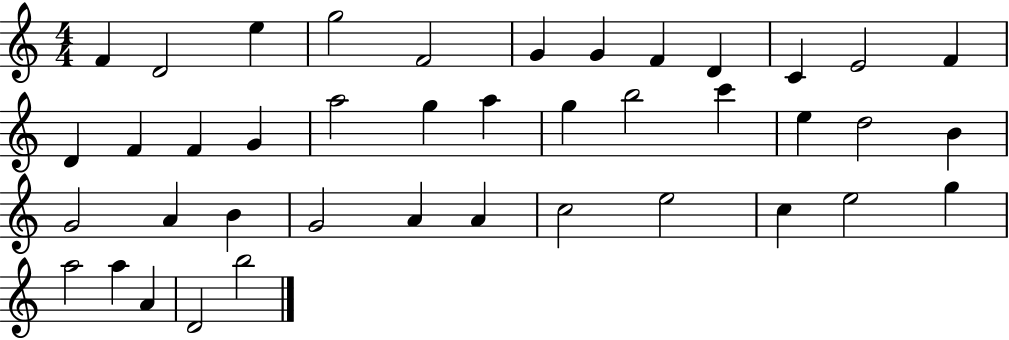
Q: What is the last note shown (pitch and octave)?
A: B5